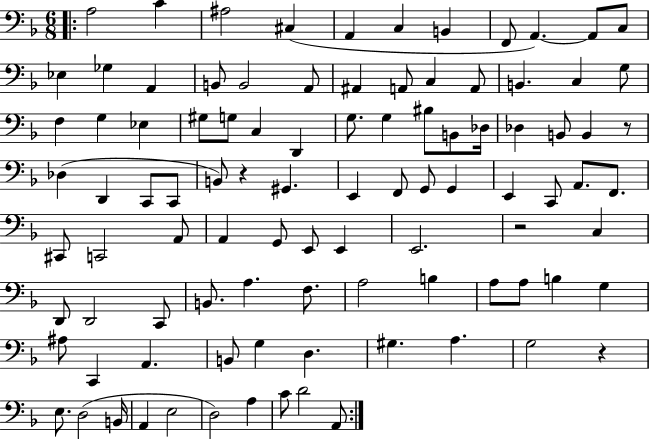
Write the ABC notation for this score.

X:1
T:
M:6/8
L:1/8
K:F clef=bass
|: A,4 C2 | ^A,4 (^C,2 | A,,2 C,2 =B,,2 | F,, A,,3-) A,, C, |
_E,2 _G,2 A,,2 | =B,, =B,,4 A,, | ^A,,2 =A,, C,2 =A,, | =B,,3 C,2 G, |
F,2 G,2 _E,2 | ^G, =G, C,2 D,,2 | G,3/2 G,2 ^B, =B,, _D,/2 | _D,2 =B,, =B,,2 z |
(_D,2 =D,,2 C,, C,, | =B,,) z2 ^G,,3 | E,,2 F,, G,, G,,2 | E,,2 C,, A,,3/2 F,,3/2 |
^C,, =C,,4 A,, | A,,2 G,, E,, E,,2 | E,,6 | z4 C,2 |
D,, D,,4 C,, | =B,,3/2 A,3 F,3/2 | A,4 =B,2 | A, A, =B,2 G,2 |
^A, C,,2 =A,,3 | =B,, G,2 D,3 | ^G,3 A,3 | G,4 z2 |
E,3/2 (D,4 =B,,/2 | A,,2 E,4 | D,4) A,2 | C D4 A,, :|